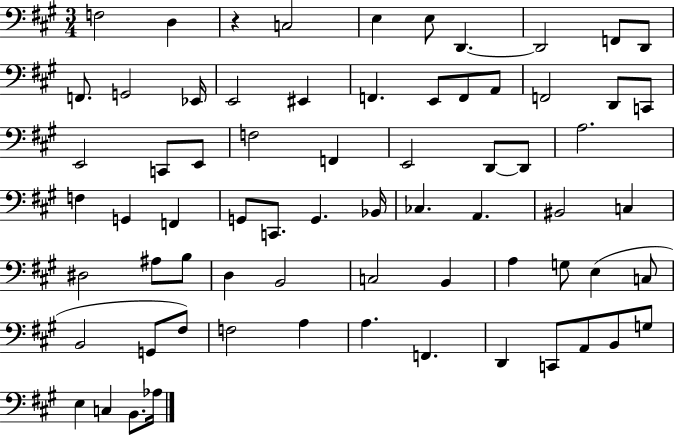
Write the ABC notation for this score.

X:1
T:
M:3/4
L:1/8
K:A clef=bass
=F,4 D,2 | z2 =C,4 | E,2 E, D,,3- | D,,4 =F,, D,, |
=F,,3/2 =G,,4 _E,,/2 | E,,4 ^E,,2 | =F,,3 E,, =F,, A,, | =F,,4 D,, =C,, |
E,,4 =C,, E,, | =F,4 =F,,2 | E,,4 D,,- D,, | A,6 |
=F,2 =G,,2 =F,,2 | =G,, =C,,3/2 =G,,3 _B,,/2 | _C,3 A,,3 | ^B,,4 =C,2 |
^D,4 ^A, B, | D,2 B,,4 | =C,4 B,,2 | A,2 =G, (E,2 =C, |
B,,4 =G,, F,) | =F,4 A,2 | A,3 =F,,3 | D,,2 =C,, A,, B,, =G, |
E,2 =C,2 B,,3/2 _A,/2 |]